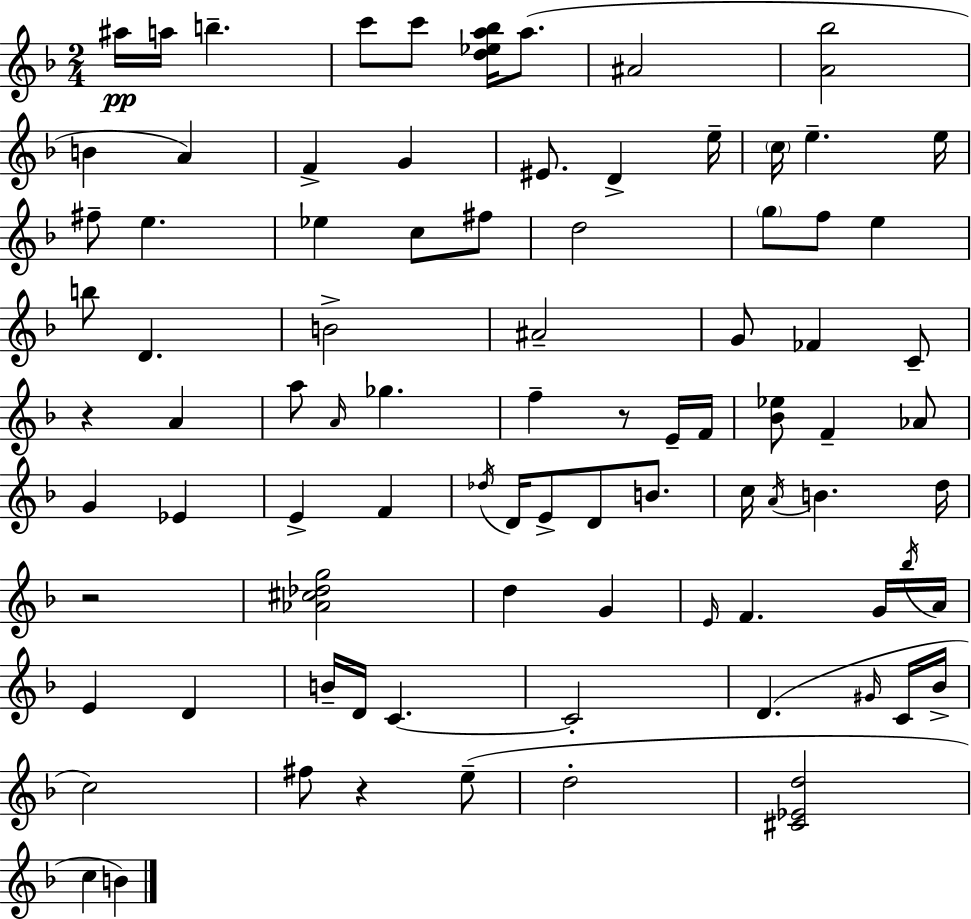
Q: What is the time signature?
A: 2/4